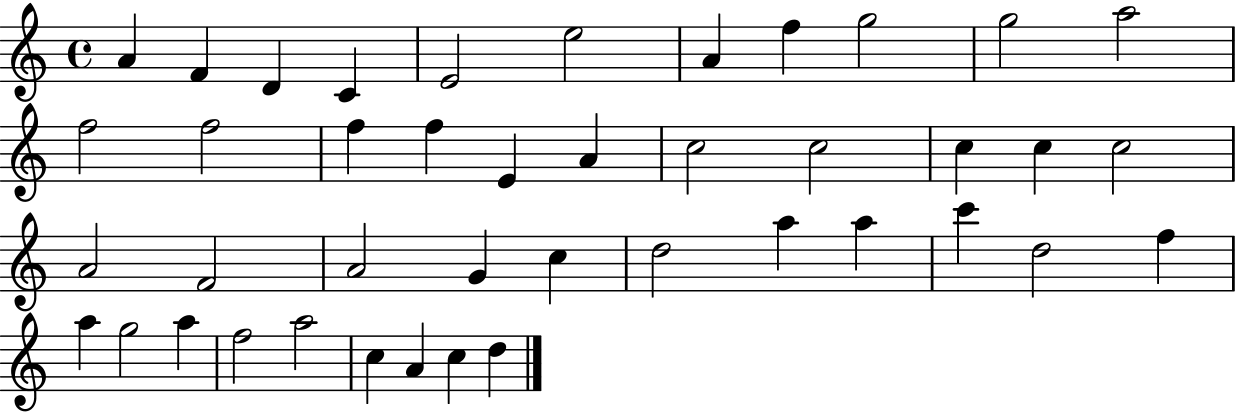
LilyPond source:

{
  \clef treble
  \time 4/4
  \defaultTimeSignature
  \key c \major
  a'4 f'4 d'4 c'4 | e'2 e''2 | a'4 f''4 g''2 | g''2 a''2 | \break f''2 f''2 | f''4 f''4 e'4 a'4 | c''2 c''2 | c''4 c''4 c''2 | \break a'2 f'2 | a'2 g'4 c''4 | d''2 a''4 a''4 | c'''4 d''2 f''4 | \break a''4 g''2 a''4 | f''2 a''2 | c''4 a'4 c''4 d''4 | \bar "|."
}